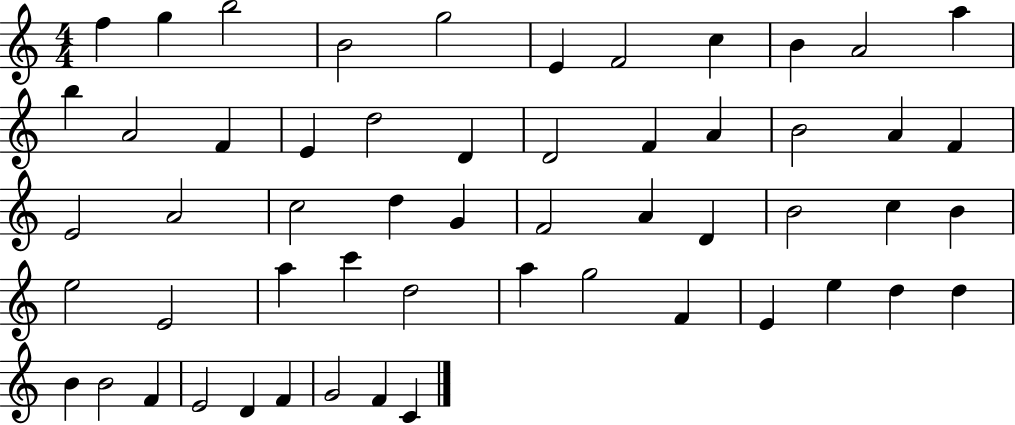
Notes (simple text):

F5/q G5/q B5/h B4/h G5/h E4/q F4/h C5/q B4/q A4/h A5/q B5/q A4/h F4/q E4/q D5/h D4/q D4/h F4/q A4/q B4/h A4/q F4/q E4/h A4/h C5/h D5/q G4/q F4/h A4/q D4/q B4/h C5/q B4/q E5/h E4/h A5/q C6/q D5/h A5/q G5/h F4/q E4/q E5/q D5/q D5/q B4/q B4/h F4/q E4/h D4/q F4/q G4/h F4/q C4/q